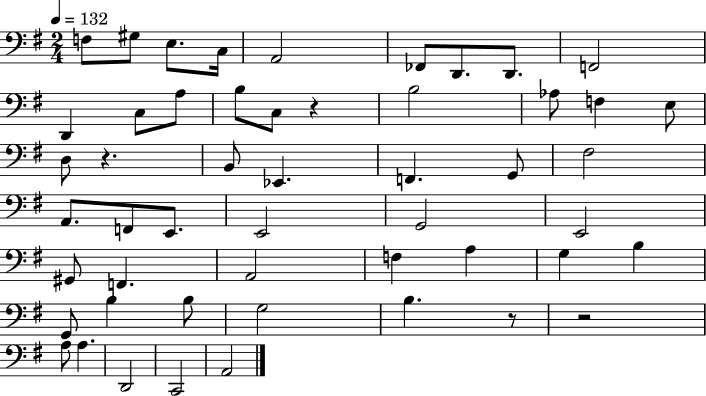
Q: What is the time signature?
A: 2/4